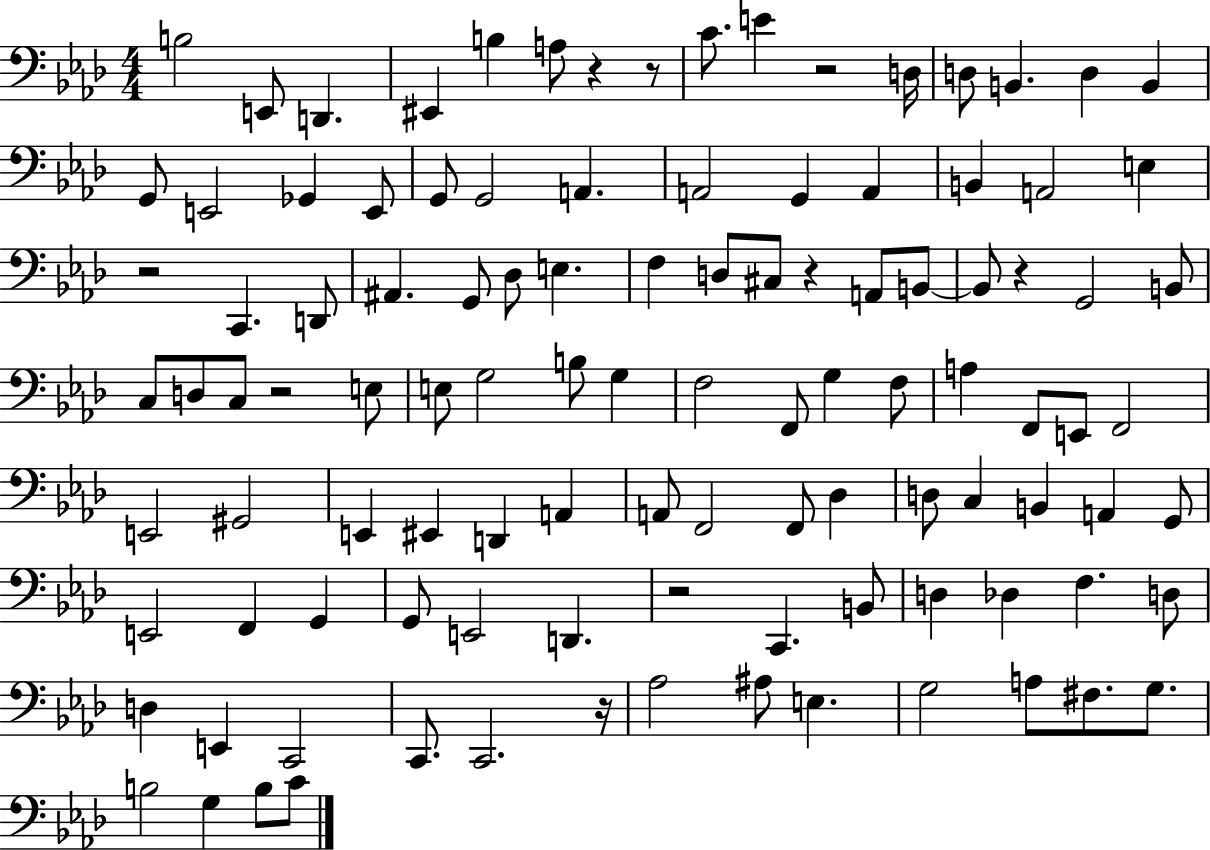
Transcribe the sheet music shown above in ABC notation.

X:1
T:
M:4/4
L:1/8
K:Ab clef=bass
=B,4 =E,, =D,,3 | ^E,,2 =B,2 =A, z2 z | C3/2 =E2 z4 =D,/2 | =D, =B,,3 =D,2 =B,,2 |
G,, =E,,4 _G,,2 =E,, | G,, G,,4 =A,,3 | =A,,4 G,,2 =A,,2 | =B,,2 =A,,4 =E,2 |
z4 C,,3 =D,, | ^A,,3 G,, D, =E,3 | F,2 =D, ^C, z2 =A,, =B,,- | =B,, z2 G,,4 =B,, |
C, =D, C, z4 =E, | =E, G,4 =B, G,2 | F,4 F,, G,2 F, | =A,2 F,, =E,, F,,4 |
=E,,4 ^G,,4 | =E,,2 ^E,,2 =D,,2 =A,,2 | =A,, F,,4 F,, D,2 | =D, C,2 =B,,2 =A,,2 G,, |
=E,,4 F,,2 G,,2 | G,, =E,,4 =D,,3 | z4 C,,3 =B,, | =D,2 _D,2 F,3 =D, |
=D,2 =E,,2 C,,4 | C,,3/2 C,,6 z/2 | A,4 ^A, =E,3 | G,4 =A, ^F,3/2 G,3/2 |
=B,4 G,2 =B, C |]